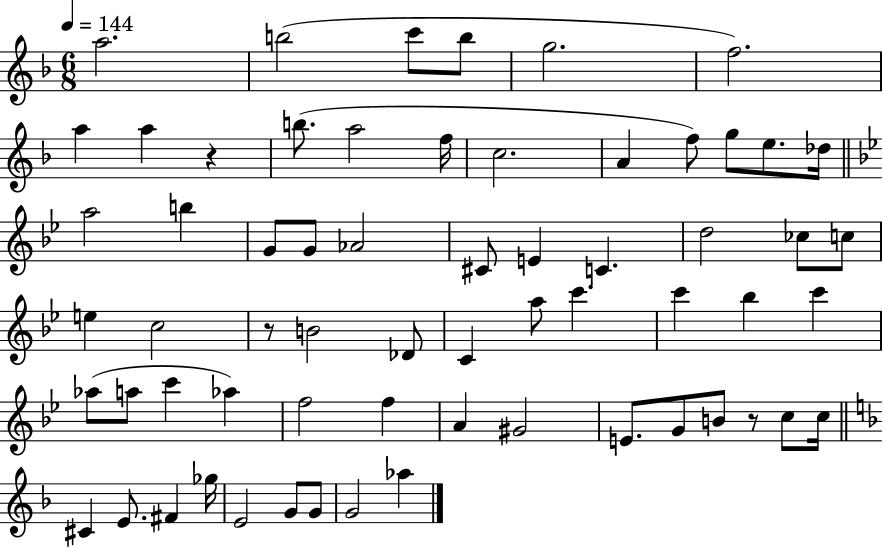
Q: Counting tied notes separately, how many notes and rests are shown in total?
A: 63